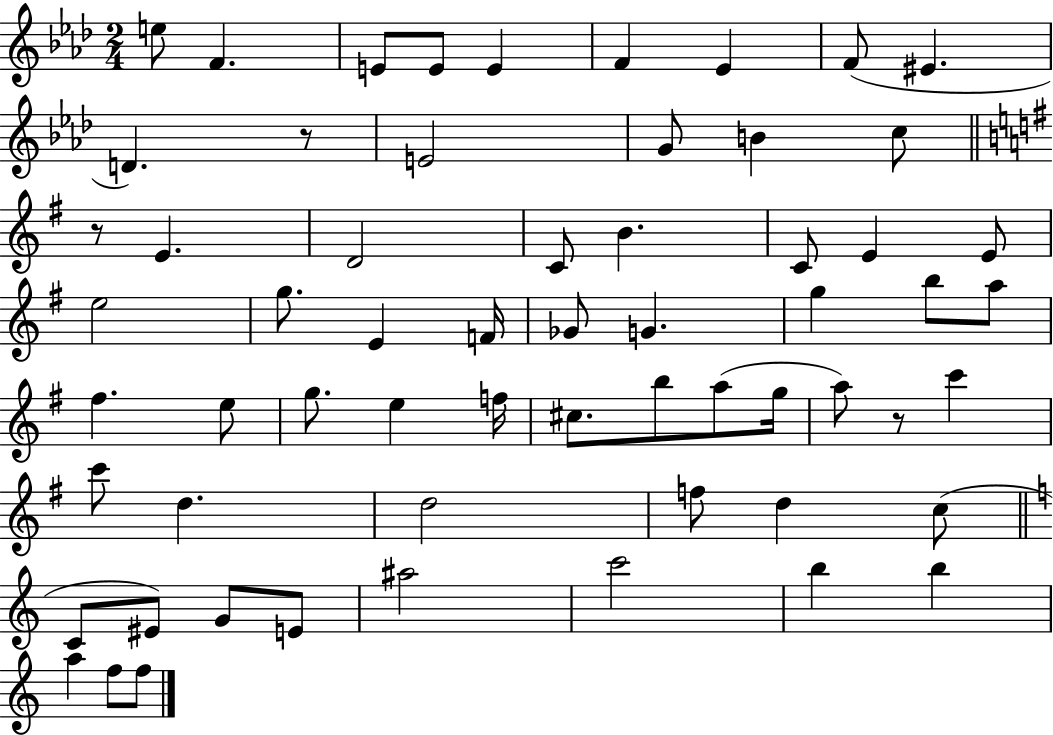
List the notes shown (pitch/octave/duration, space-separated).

E5/e F4/q. E4/e E4/e E4/q F4/q Eb4/q F4/e E#4/q. D4/q. R/e E4/h G4/e B4/q C5/e R/e E4/q. D4/h C4/e B4/q. C4/e E4/q E4/e E5/h G5/e. E4/q F4/s Gb4/e G4/q. G5/q B5/e A5/e F#5/q. E5/e G5/e. E5/q F5/s C#5/e. B5/e A5/e G5/s A5/e R/e C6/q C6/e D5/q. D5/h F5/e D5/q C5/e C4/e E#4/e G4/e E4/e A#5/h C6/h B5/q B5/q A5/q F5/e F5/e